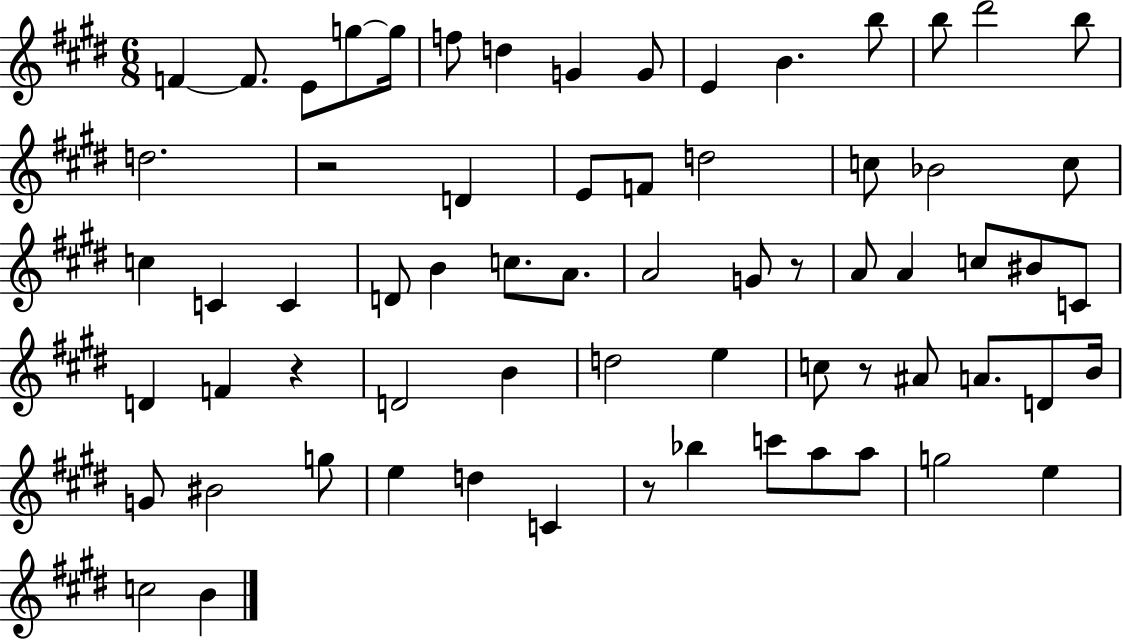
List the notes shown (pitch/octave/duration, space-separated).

F4/q F4/e. E4/e G5/e G5/s F5/e D5/q G4/q G4/e E4/q B4/q. B5/e B5/e D#6/h B5/e D5/h. R/h D4/q E4/e F4/e D5/h C5/e Bb4/h C5/e C5/q C4/q C4/q D4/e B4/q C5/e. A4/e. A4/h G4/e R/e A4/e A4/q C5/e B#4/e C4/e D4/q F4/q R/q D4/h B4/q D5/h E5/q C5/e R/e A#4/e A4/e. D4/e B4/s G4/e B#4/h G5/e E5/q D5/q C4/q R/e Bb5/q C6/e A5/e A5/e G5/h E5/q C5/h B4/q